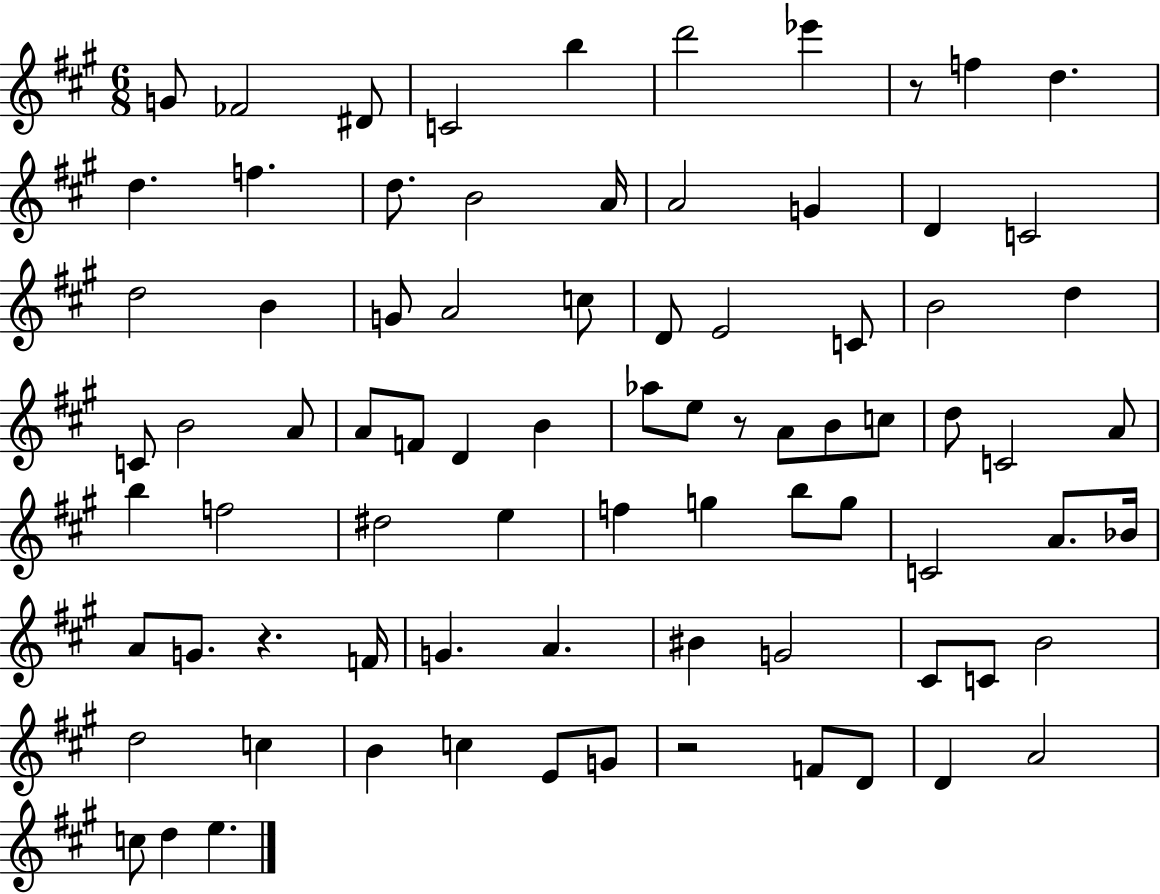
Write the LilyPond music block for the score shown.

{
  \clef treble
  \numericTimeSignature
  \time 6/8
  \key a \major
  g'8 fes'2 dis'8 | c'2 b''4 | d'''2 ees'''4 | r8 f''4 d''4. | \break d''4. f''4. | d''8. b'2 a'16 | a'2 g'4 | d'4 c'2 | \break d''2 b'4 | g'8 a'2 c''8 | d'8 e'2 c'8 | b'2 d''4 | \break c'8 b'2 a'8 | a'8 f'8 d'4 b'4 | aes''8 e''8 r8 a'8 b'8 c''8 | d''8 c'2 a'8 | \break b''4 f''2 | dis''2 e''4 | f''4 g''4 b''8 g''8 | c'2 a'8. bes'16 | \break a'8 g'8. r4. f'16 | g'4. a'4. | bis'4 g'2 | cis'8 c'8 b'2 | \break d''2 c''4 | b'4 c''4 e'8 g'8 | r2 f'8 d'8 | d'4 a'2 | \break c''8 d''4 e''4. | \bar "|."
}